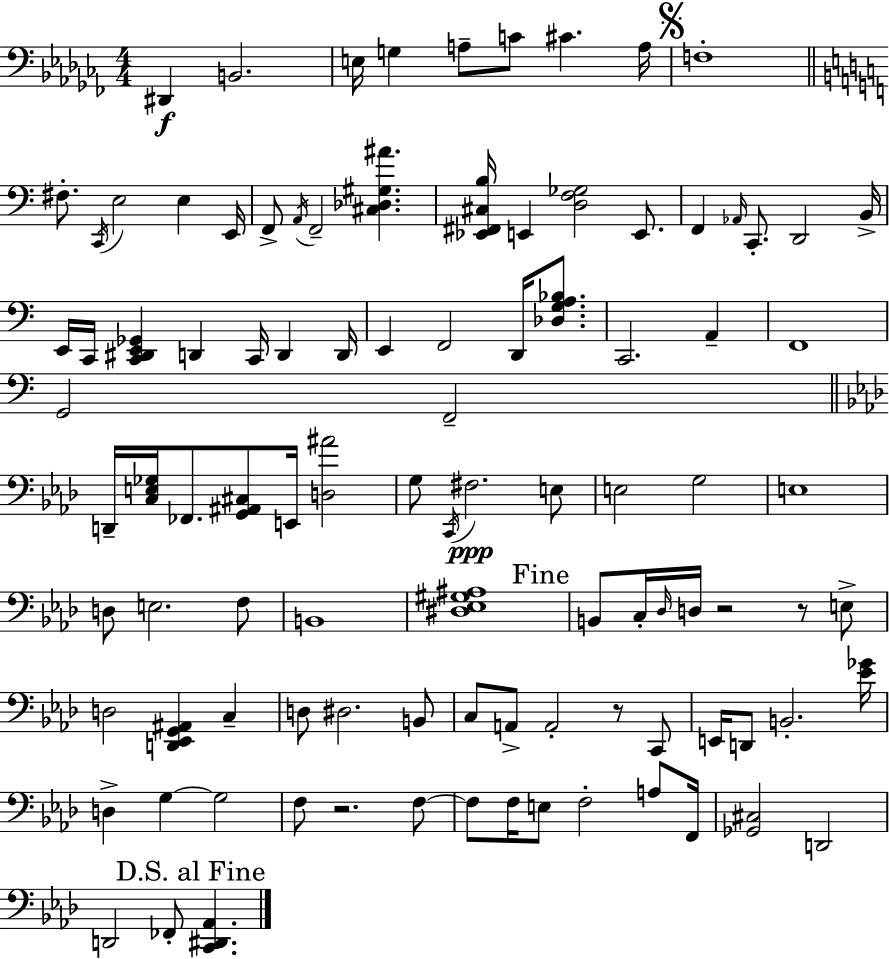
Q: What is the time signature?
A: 4/4